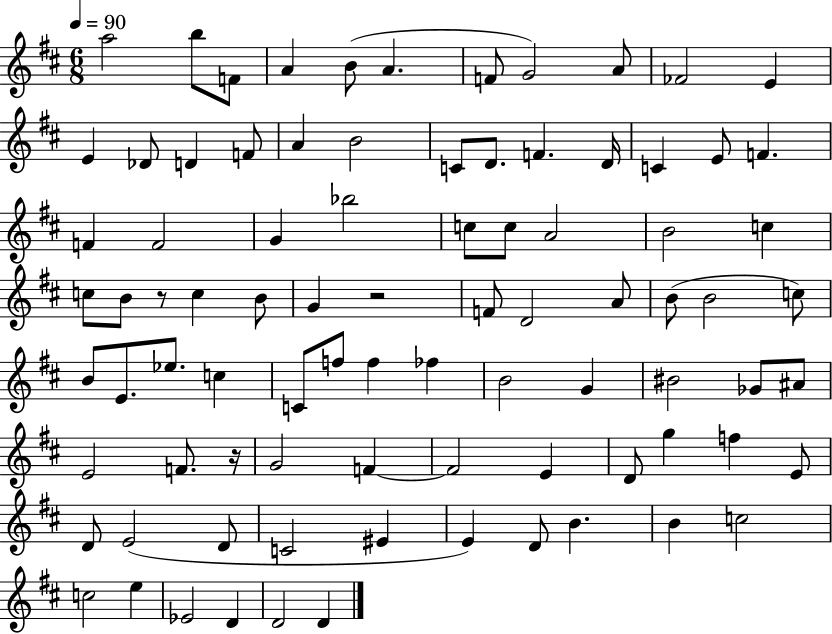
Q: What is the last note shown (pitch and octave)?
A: D4